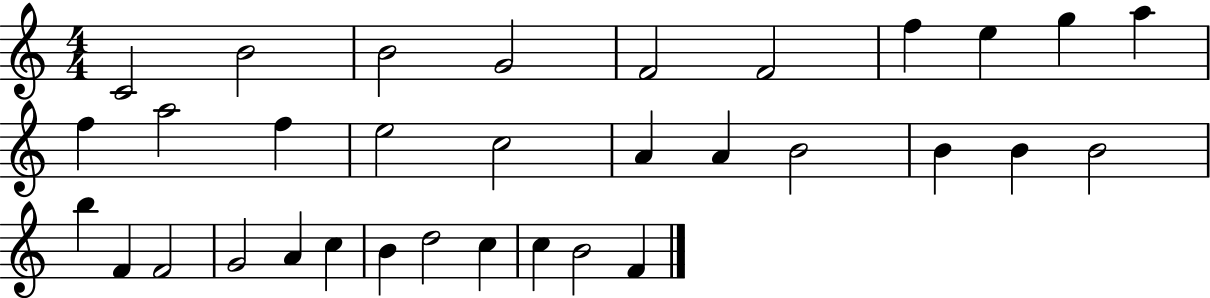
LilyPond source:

{
  \clef treble
  \numericTimeSignature
  \time 4/4
  \key c \major
  c'2 b'2 | b'2 g'2 | f'2 f'2 | f''4 e''4 g''4 a''4 | \break f''4 a''2 f''4 | e''2 c''2 | a'4 a'4 b'2 | b'4 b'4 b'2 | \break b''4 f'4 f'2 | g'2 a'4 c''4 | b'4 d''2 c''4 | c''4 b'2 f'4 | \break \bar "|."
}